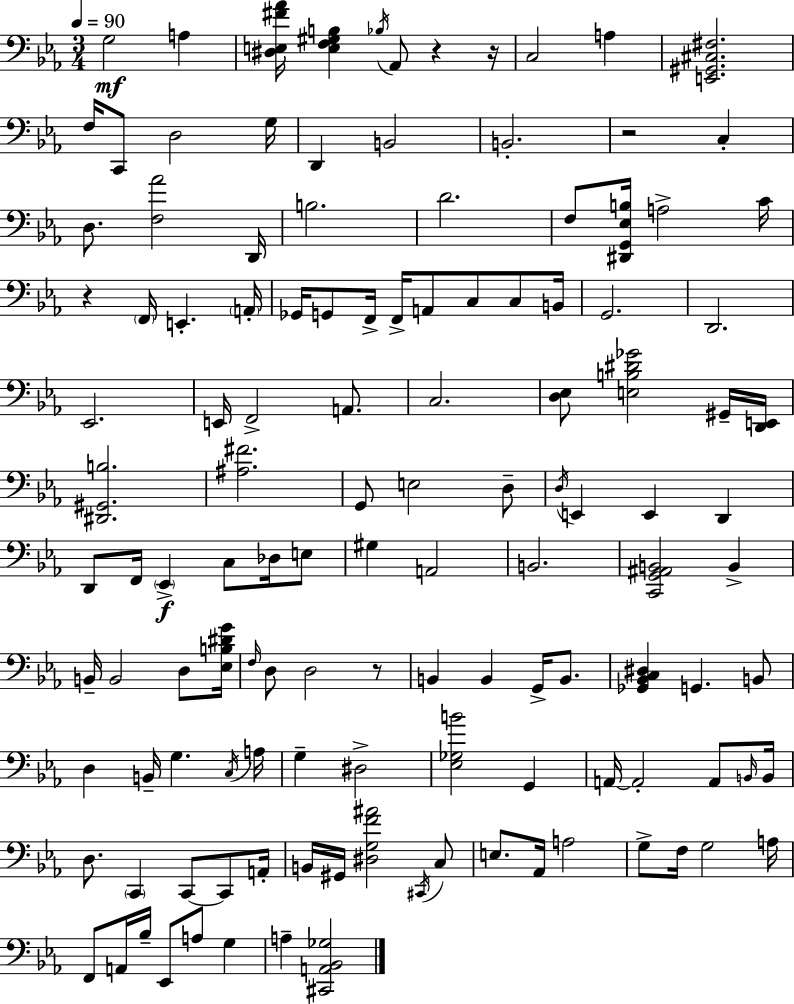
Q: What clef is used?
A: bass